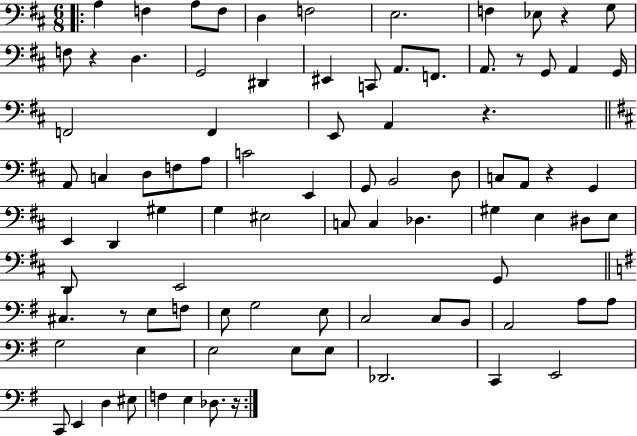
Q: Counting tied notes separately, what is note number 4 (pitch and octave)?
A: F3